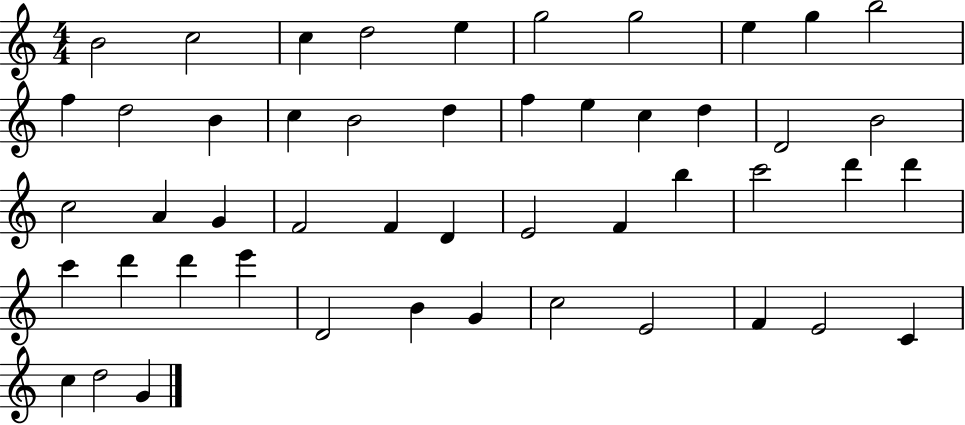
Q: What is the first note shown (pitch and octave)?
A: B4